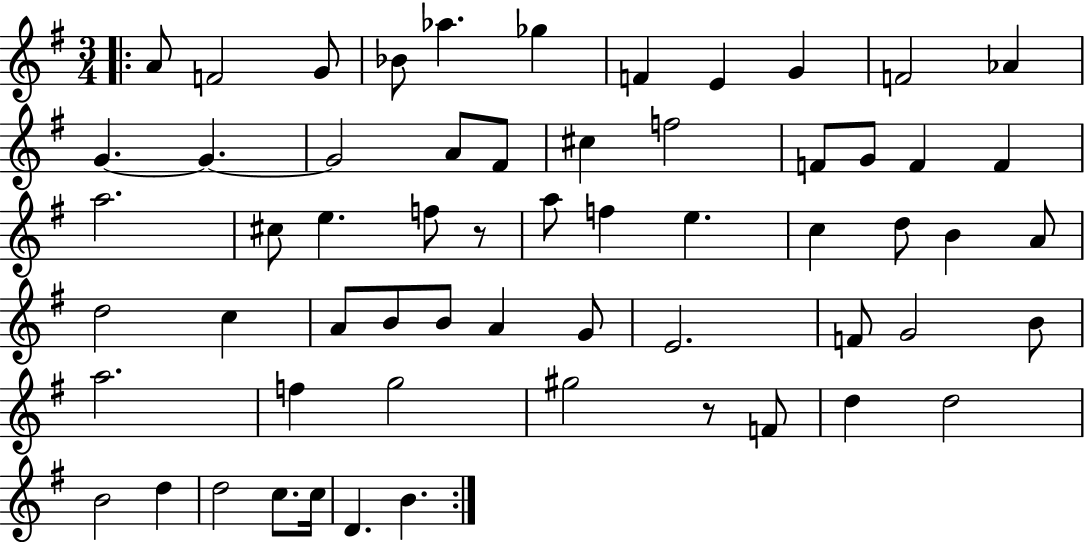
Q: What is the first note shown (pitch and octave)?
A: A4